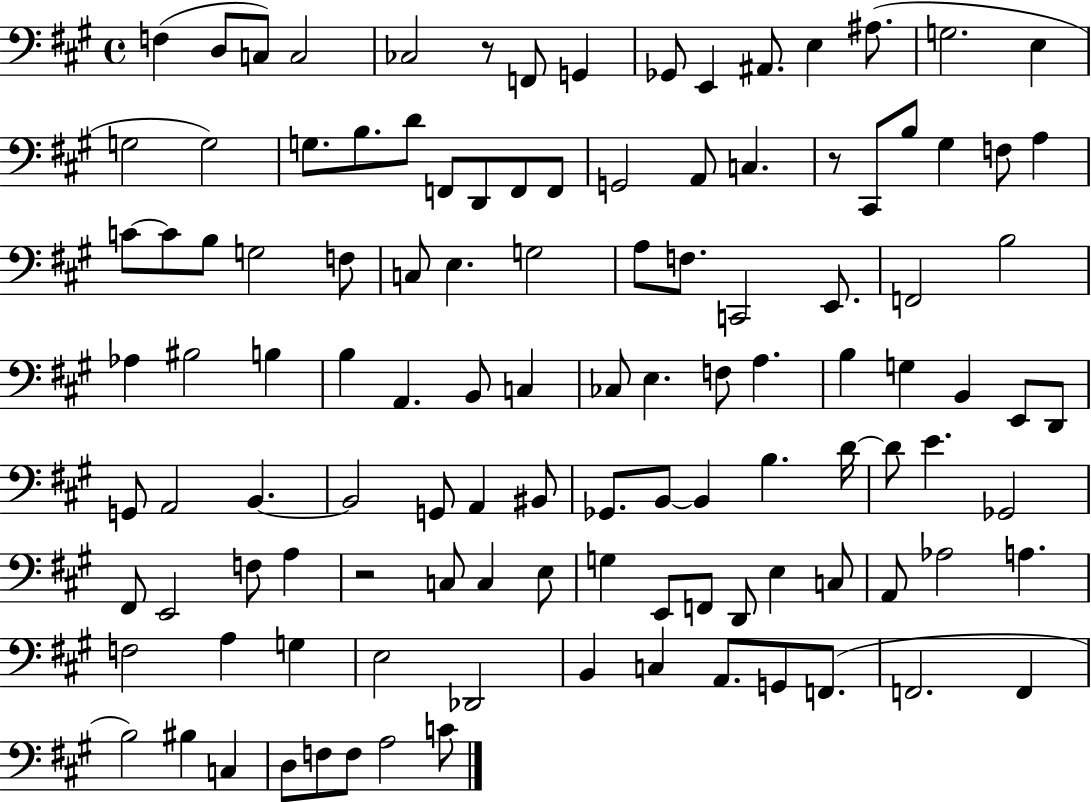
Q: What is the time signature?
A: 4/4